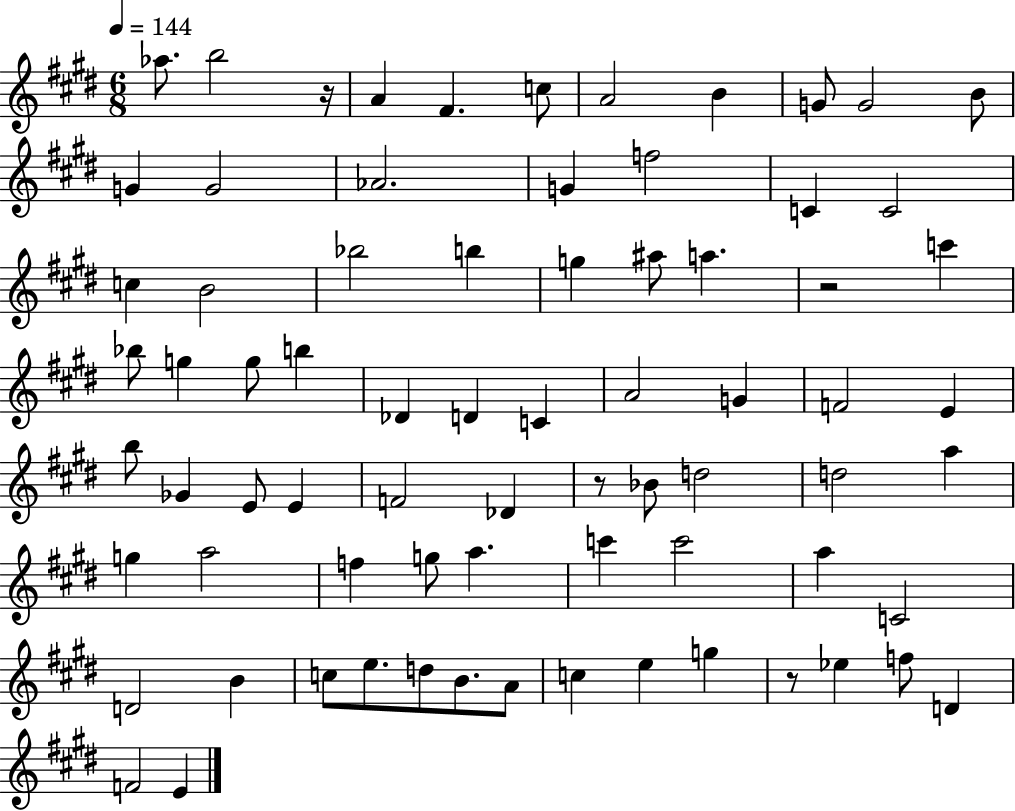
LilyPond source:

{
  \clef treble
  \numericTimeSignature
  \time 6/8
  \key e \major
  \tempo 4 = 144
  aes''8. b''2 r16 | a'4 fis'4. c''8 | a'2 b'4 | g'8 g'2 b'8 | \break g'4 g'2 | aes'2. | g'4 f''2 | c'4 c'2 | \break c''4 b'2 | bes''2 b''4 | g''4 ais''8 a''4. | r2 c'''4 | \break bes''8 g''4 g''8 b''4 | des'4 d'4 c'4 | a'2 g'4 | f'2 e'4 | \break b''8 ges'4 e'8 e'4 | f'2 des'4 | r8 bes'8 d''2 | d''2 a''4 | \break g''4 a''2 | f''4 g''8 a''4. | c'''4 c'''2 | a''4 c'2 | \break d'2 b'4 | c''8 e''8. d''8 b'8. a'8 | c''4 e''4 g''4 | r8 ees''4 f''8 d'4 | \break f'2 e'4 | \bar "|."
}